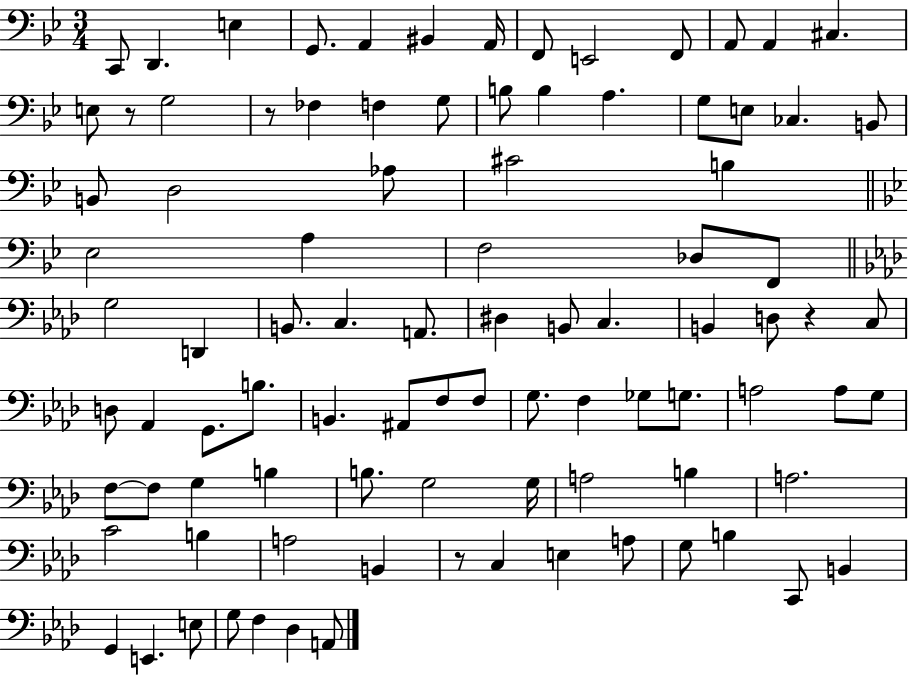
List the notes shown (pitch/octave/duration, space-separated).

C2/e D2/q. E3/q G2/e. A2/q B#2/q A2/s F2/e E2/h F2/e A2/e A2/q C#3/q. E3/e R/e G3/h R/e Fb3/q F3/q G3/e B3/e B3/q A3/q. G3/e E3/e Cb3/q. B2/e B2/e D3/h Ab3/e C#4/h B3/q Eb3/h A3/q F3/h Db3/e F2/e G3/h D2/q B2/e. C3/q. A2/e. D#3/q B2/e C3/q. B2/q D3/e R/q C3/e D3/e Ab2/q G2/e. B3/e. B2/q. A#2/e F3/e F3/e G3/e. F3/q Gb3/e G3/e. A3/h A3/e G3/e F3/e F3/e G3/q B3/q B3/e. G3/h G3/s A3/h B3/q A3/h. C4/h B3/q A3/h B2/q R/e C3/q E3/q A3/e G3/e B3/q C2/e B2/q G2/q E2/q. E3/e G3/e F3/q Db3/q A2/e